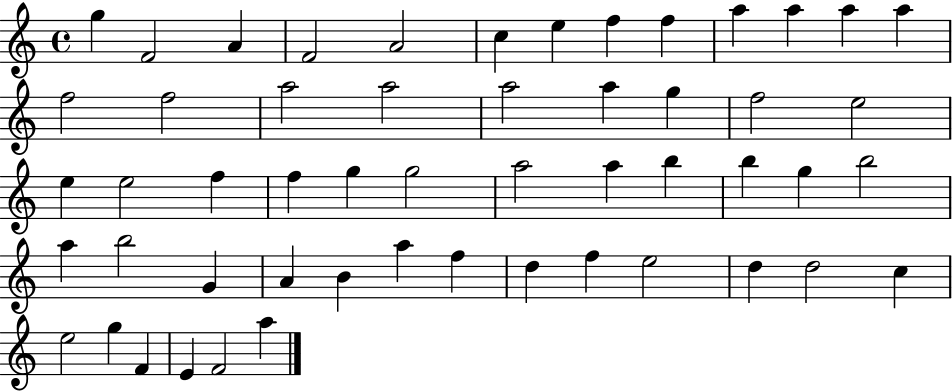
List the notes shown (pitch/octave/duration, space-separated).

G5/q F4/h A4/q F4/h A4/h C5/q E5/q F5/q F5/q A5/q A5/q A5/q A5/q F5/h F5/h A5/h A5/h A5/h A5/q G5/q F5/h E5/h E5/q E5/h F5/q F5/q G5/q G5/h A5/h A5/q B5/q B5/q G5/q B5/h A5/q B5/h G4/q A4/q B4/q A5/q F5/q D5/q F5/q E5/h D5/q D5/h C5/q E5/h G5/q F4/q E4/q F4/h A5/q